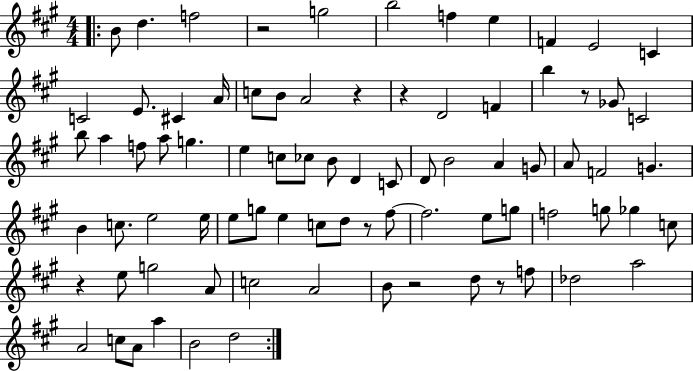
{
  \clef treble
  \numericTimeSignature
  \time 4/4
  \key a \major
  \repeat volta 2 { \bar ".|:" b'8 d''4. f''2 | r2 g''2 | b''2 f''4 e''4 | f'4 e'2 c'4 | \break c'2 e'8. cis'4 a'16 | c''8 b'8 a'2 r4 | r4 d'2 f'4 | b''4 r8 ges'8 c'2 | \break b''8 a''4 f''8 a''8 g''4. | e''4 c''8 ces''8 b'8 d'4 c'8 | d'8 b'2 a'4 g'8 | a'8 f'2 g'4. | \break b'4 c''8. e''2 e''16 | e''8 g''8 e''4 c''8 d''8 r8 fis''8~ | fis''2. e''8 g''8 | f''2 g''8 ges''4 c''8 | \break r4 e''8 g''2 a'8 | c''2 a'2 | b'8 r2 d''8 r8 f''8 | des''2 a''2 | \break a'2 c''8 a'8 a''4 | b'2 d''2 | }
}